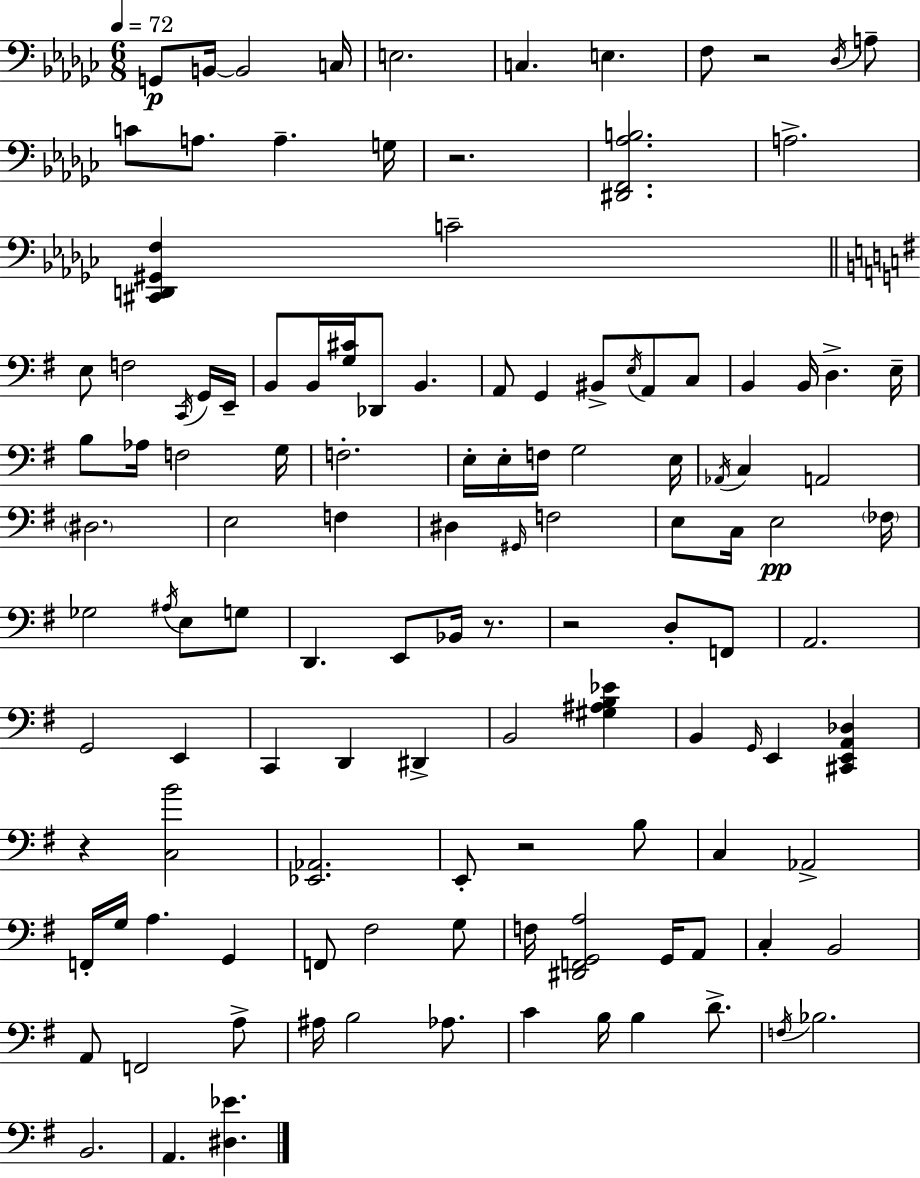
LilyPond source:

{
  \clef bass
  \numericTimeSignature
  \time 6/8
  \key ees \minor
  \tempo 4 = 72
  g,8\p b,16~ b,2 c16 | e2. | c4. e4. | f8 r2 \acciaccatura { des16 } a8-- | \break c'8 a8. a4.-- g16 | r2. | <dis, f, aes b>2. | a2.-> | \break <cis, d, gis, f>4 c'2-- | \bar "||" \break \key e \minor e8 f2 \acciaccatura { c,16 } g,16 e,16-- | b,8 b,16 <g cis'>16 des,8 b,4. | a,8 g,4 bis,8-> \acciaccatura { e16 } a,8 c8 | b,4 b,16 d4.-> e16-- | \break b8 aes16 f2 g16 | f2.-. | e16-. e16-. f16 g2 e16 | \acciaccatura { aes,16 } c4 a,2 | \break \parenthesize dis2. | e2 f4 | dis4 \grace { gis,16 } f2 | e8 c16 e2\pp \parenthesize fes16 | \break ges2 \acciaccatura { ais16 } e8 g8 | d,4. e,8 bes,16 r8. | r2 d8-. f,8 | a,2. | \break g,2 e,4 | c,4 d,4 dis,4-> | b,2 <gis ais b ees'>4 | b,4 \grace { g,16 } e,4 <cis, e, a, des>4 | \break r4 <c b'>2 | <ees, aes,>2. | e,8-. r2 b8 | c4 aes,2-> | \break f,16-. g16 a4. g,4 | f,8 fis2 g8 | f16 <dis, f, g, a>2 g,16 a,8 | c4-. b,2 | \break a,8 f,2 a8-> | ais16 b2 aes8. | c'4 b16 b4 d'8.-> | \acciaccatura { f16 } bes2. | \break b,2. | a,4. <dis ees'>4. | \bar "|."
}